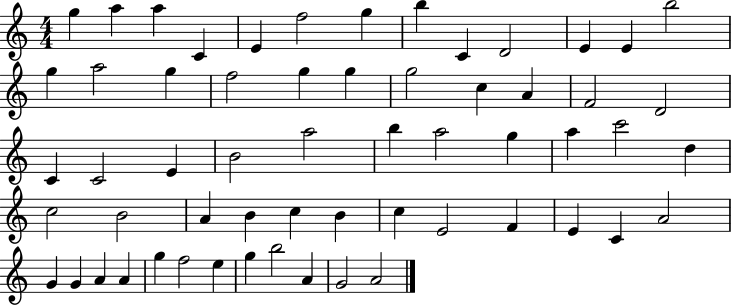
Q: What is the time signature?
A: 4/4